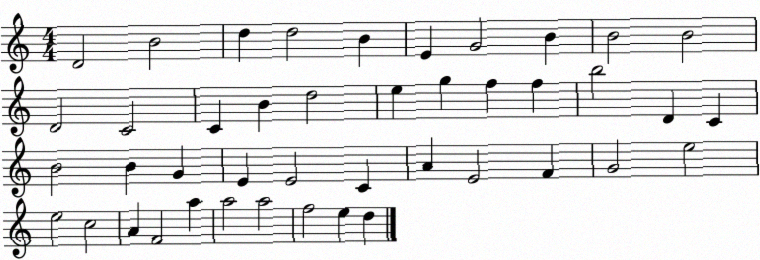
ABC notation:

X:1
T:
M:4/4
L:1/8
K:C
D4 B4 | d2 d4 B2 | E2 G4 B2 | B4 B4 |
D4 C4 | C2 B2 d4 | e2 g2 f2 f2 | b4 D2 C2 |
B4 B2 G2 | E2 E4 C2 | A2 E4 F2 | G4 e4 |
e4 c4 | A2 F4 a2 | a4 a4 | f4 e2 d2 |]